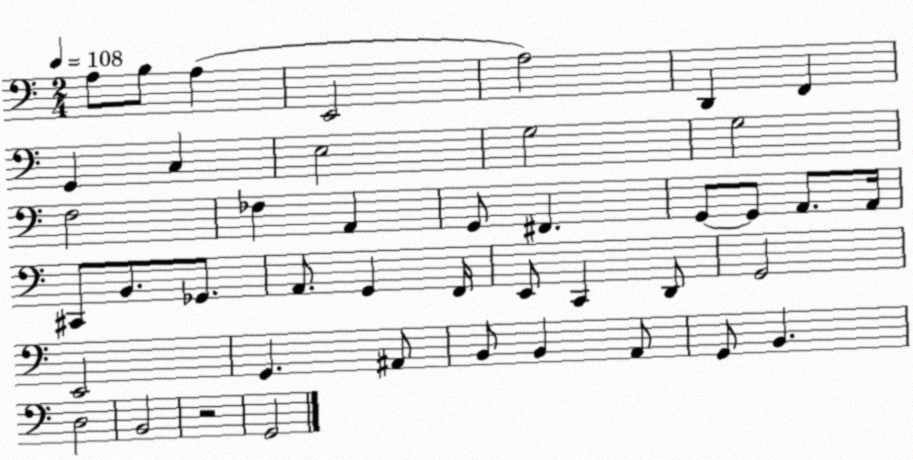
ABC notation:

X:1
T:
M:2/4
L:1/8
Q:1/4=108
K:C clef=bass
A, B, (A,2 | E,,4 | A,4) | D,,2 F,,2 |
G,,2 C,2 | E,4 | G,4 | G,4 |
F,4 | _F,2 A,,2 | G,, ^F,,3 | G,,- G,, A,,3/2 A,,/2 |
^C,, B,,3/2 _G,,3/2 | A,,3/2 G,,2 F,,/2 | E,, C,,2 D,, | G,,4 |
E,,4 | G,,3 ^A,, | B,, B,,2 A,, | G,, B,,3 |
D,4 | B,,4 | z4 | G,,4 |]